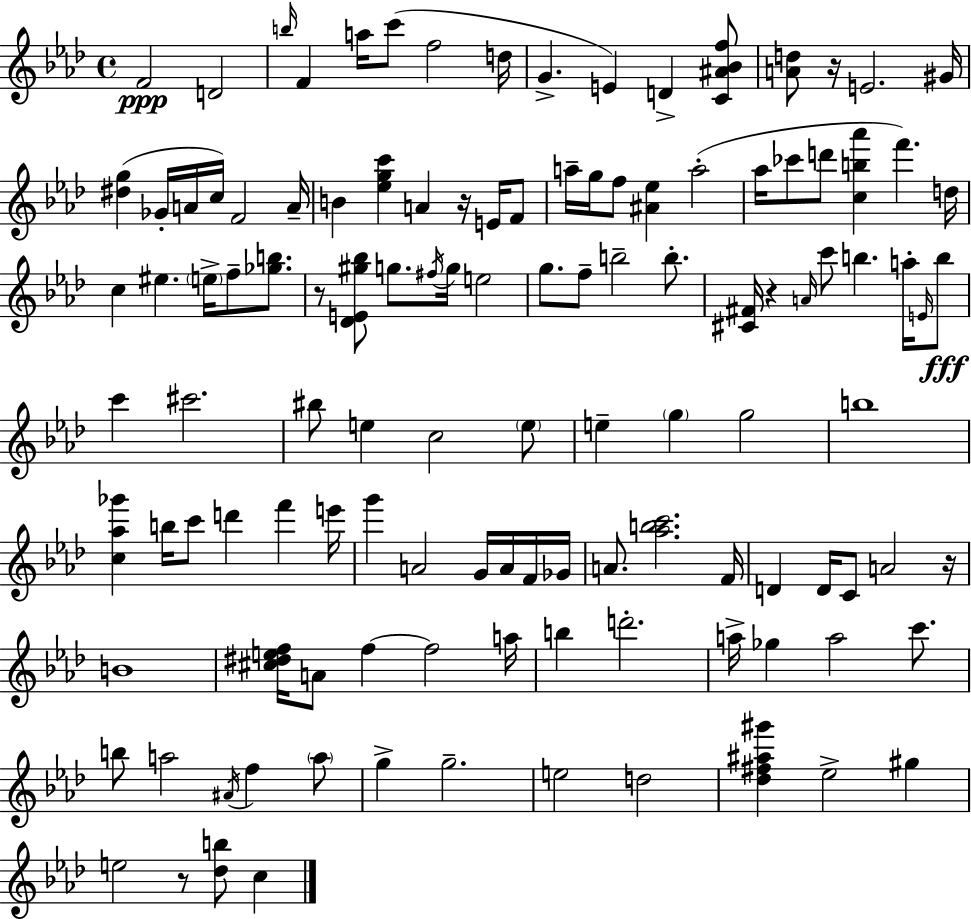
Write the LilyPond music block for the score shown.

{
  \clef treble
  \time 4/4
  \defaultTimeSignature
  \key aes \major
  f'2\ppp d'2 | \grace { b''16 } f'4 a''16 c'''8( f''2 d''16 | g'4.-> e'4) d'4-> <c' ais' bes' f''>8 | <a' d''>8 r16 e'2. gis'16 | \break <dis'' g''>4( ges'16-. a'16 c''16) f'2 a'16-- | b'4 <ees'' g'' c'''>4 a'4 r16 e'16 f'8 | a''16-- g''16 f''8 <ais' ees''>4 a''2-.( | aes''16 ces'''8 d'''8 <c'' b'' aes'''>4 f'''4.) d''16 | \break c''4 eis''4. \parenthesize e''16-> f''8-- <ges'' b''>8. | r8 <des' e' gis'' bes''>8 g''8. \acciaccatura { fis''16 } g''16 e''2 | g''8. f''8-- b''2-- b''8.-. | <cis' fis'>16 r4 \grace { a'16 } c'''8 b''4. a''16-. \grace { e'16 }\fff b''8 | \break c'''4 cis'''2. | bis''8 e''4 c''2 \parenthesize e''8 | e''4-- \parenthesize g''4 g''2 | b''1 | \break <c'' aes'' ges'''>4 b''16 c'''8 d'''4 f'''4 e'''16 | g'''4 a'2 g'16 a'16 f'16 ges'16 | a'8. <aes'' b'' c'''>2. f'16 | d'4 d'16 c'8 a'2 r16 | \break b'1 | <cis'' dis'' e'' f''>16 a'8 f''4~ f''2 a''16 | b''4 d'''2.-. | a''16-> ges''4 a''2 c'''8. | \break b''8 a''2 \acciaccatura { ais'16 } f''4 \parenthesize a''8 | g''4-> g''2.-- | e''2 d''2 | <des'' fis'' ais'' gis'''>4 ees''2-> gis''4 | \break e''2 r8 <des'' b''>8 c''4 | \bar "|."
}